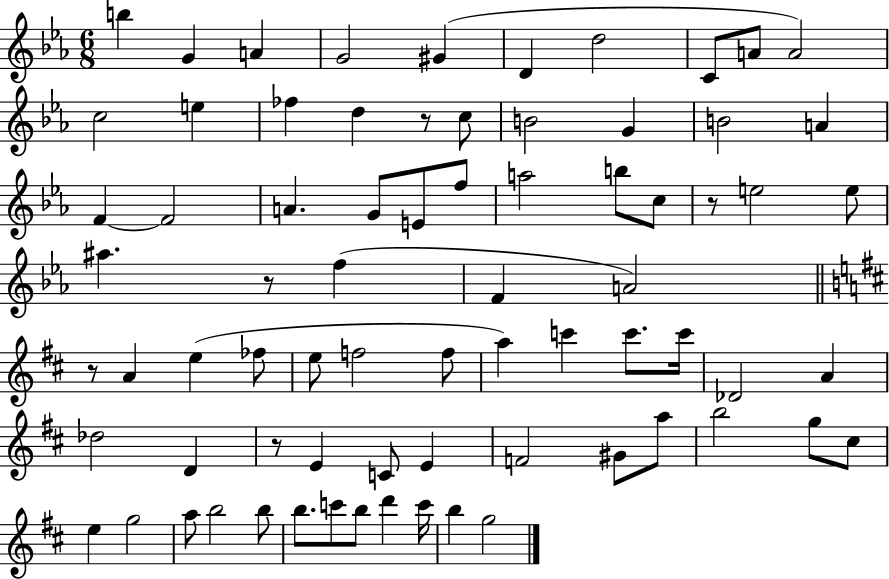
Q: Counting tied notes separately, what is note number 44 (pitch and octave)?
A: C6